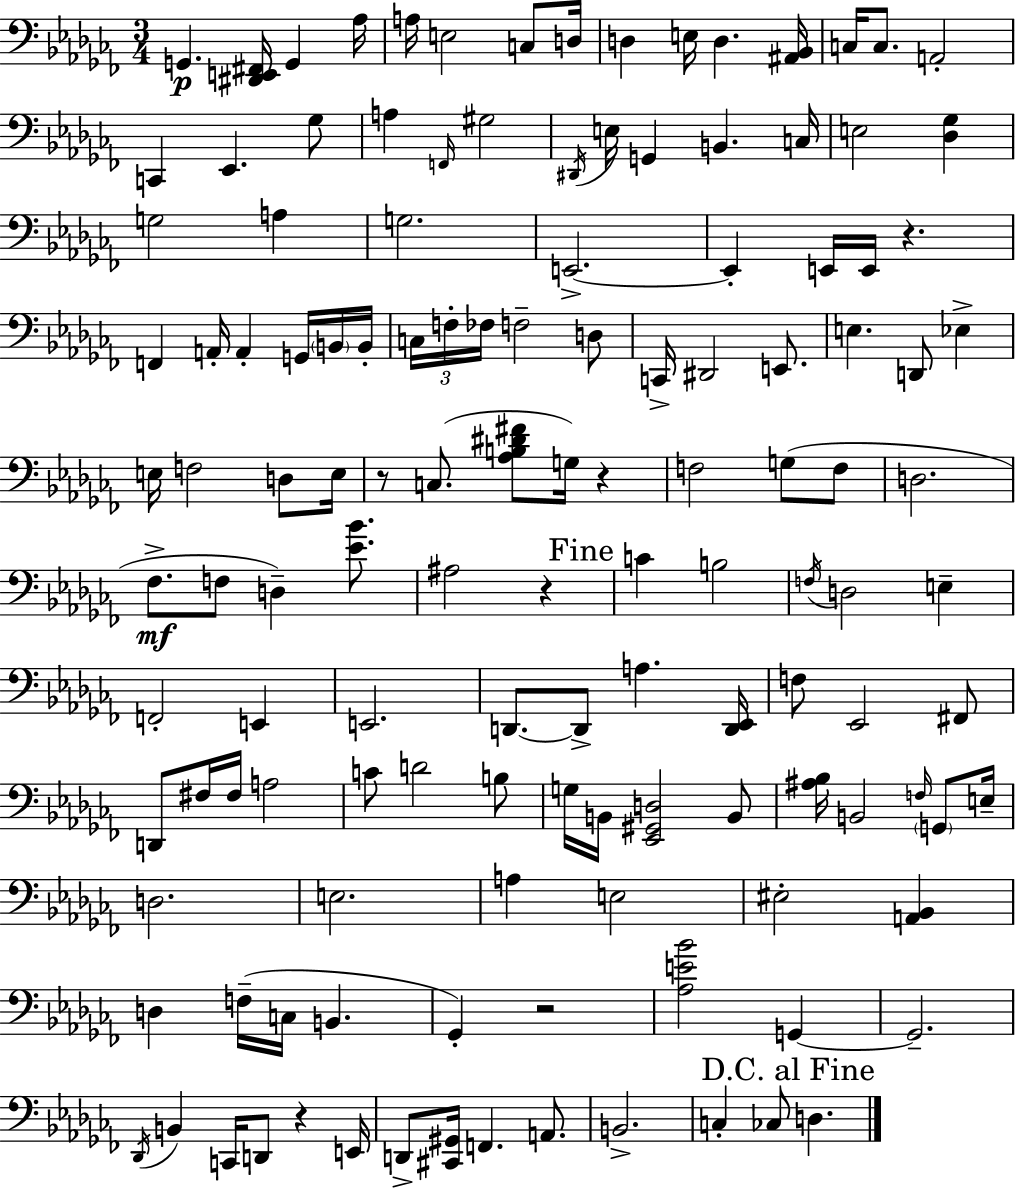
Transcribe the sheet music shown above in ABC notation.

X:1
T:
M:3/4
L:1/8
K:Abm clef=bass
!p!=G,,3 [^D,,=E,,^F,,]/2 =G,,2 A,/2 | =A,/2 =E,4 =C, =D,/2 | =D,2 =E,/2 =D,3 [^A,,B,,]/2 | =C,/2 =C,3/2 .=A,,4 |
=C,,2 E,,3 G, | =A,2 {=F,,/2} ^G,4 | {/^D,,/2} =E,/2 =G,,2 =B,,3 =C,/2 | =E,4 [D,G,]2 |
=G,4 =A,2 | =G,6 | !accent!=E,,6- | .=E,,2 =E,,/2 =E,,/2 z3 |
=F,,2 .=A,,/2 .=A,,2 =G,,/2 =B,,/2 .=B,,/2 | (3=C,/2 .=F,/2 _F,/2 !tenuto!=F,4 =D, | !accent!=C,,/2 ^D,,4 =E,,3/2 | =E,3 =D,, !accent!_E,2 |
=E,/2 =F,4 =D, =E,/2 | z (=C,3/2 [A,=B,^D^F] =G,/2) z2 | =F,4 (=G, =F, | =D,6 |
!mf!!accent!F,3/2 =F, !tenuto!=D,2) [EB]3/2 | ^A,4 z2 "^Fine"| =C2 =B,4 | {/=F,/2} =D,4 !tenuto!=E,2 |
.=F,,4 =E,,2 | =E,,6 | =D,,3/2- !accent!=D,, =A,3 [=D,,E,,]/2 | =F, E,,4 ^F,, |
=D,, ^F,/2 ^F,/2 =A,4 | =C =D4 =B, | =G,/2 =B,,/2 [E,,^G,,=D,]4 =B,, | [^A,B,]/2 =B,,4 {=F,/2} =G,, !tenuto!=E,/2 |
=D,6 | =E,6 | =A,2 =E,4 | .^E,4 [=A,,B,,]2 |
=D,2 (!tenuto!=F,/2 =C,/2 =B,,3 | .G,,2) z4 | [A,=EB]4 =G,,2- | !tenuto!=G,,6 |
{/D,,/2} =B,,2 =C,,/2 =D,, z2 =E,,/2 | !accent!=D,, [^C,,^G,,]/2 =F,,3 =A,,3/2 | !accent!=B,,6 | .=C,2 _C, =D,3 "^D.C. al Fine"|]